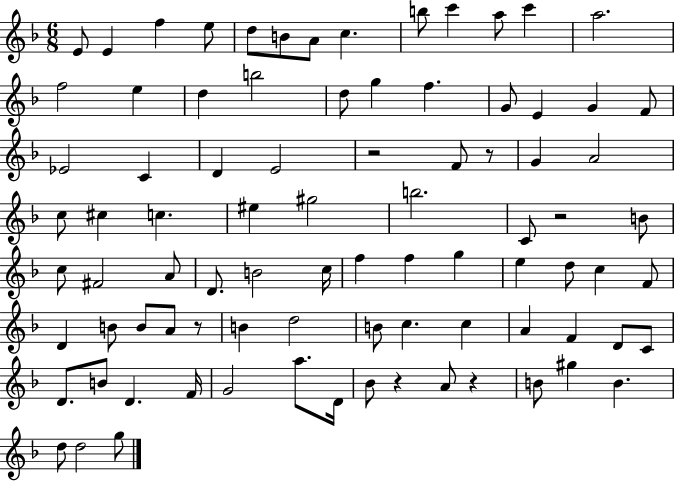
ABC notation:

X:1
T:
M:6/8
L:1/8
K:F
E E2 f2 e | d =B A c3 | =b c'2 a c'2 | a6 |
f4 e2 | d2 =b4 | d g2 f3 | G E2 G2 F |
_E4 C2 | D2 E4 | z4 F z | G2 A4 |
c ^c2 =c3 | ^e2 ^g4 | =b6 | C z4 =B |
c ^F4 A | D3/2 =B4 c/2 | f2 f2 g2 | e2 d c2 F |
D2 =B =B A z | =B2 d4 | =B c3 c2 | A2 F2 D C |
D3/2 =B D3 F/2 | G4 a3/2 D/2 | B z2 A z2 | =B ^g2 =B3 |
d d4 g |]